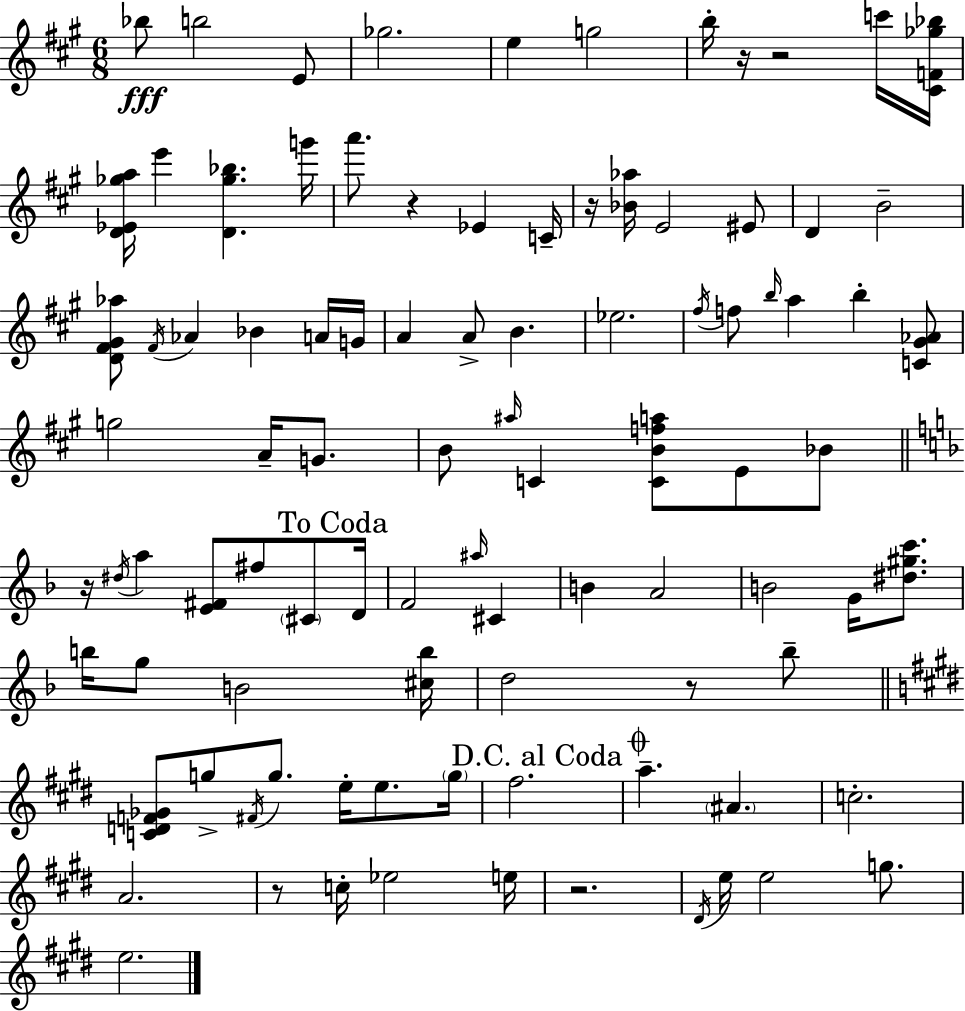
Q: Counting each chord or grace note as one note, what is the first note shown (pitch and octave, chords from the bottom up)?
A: Bb5